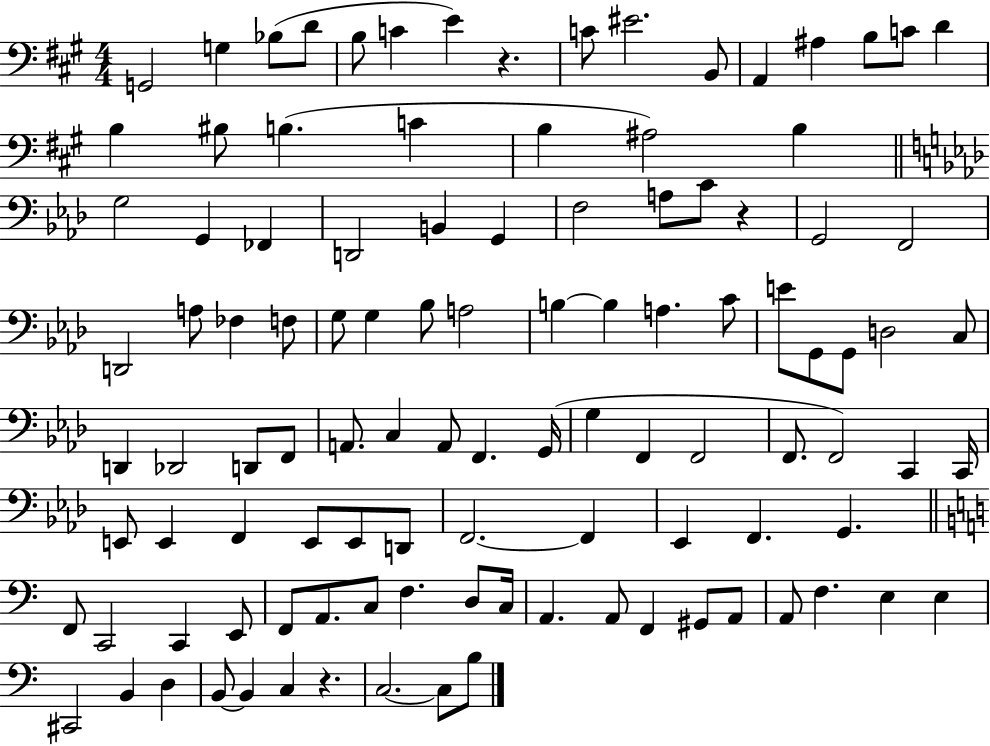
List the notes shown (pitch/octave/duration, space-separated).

G2/h G3/q Bb3/e D4/e B3/e C4/q E4/q R/q. C4/e E#4/h. B2/e A2/q A#3/q B3/e C4/e D4/q B3/q B#3/e B3/q. C4/q B3/q A#3/h B3/q G3/h G2/q Fb2/q D2/h B2/q G2/q F3/h A3/e C4/e R/q G2/h F2/h D2/h A3/e Fb3/q F3/e G3/e G3/q Bb3/e A3/h B3/q B3/q A3/q. C4/e E4/e G2/e G2/e D3/h C3/e D2/q Db2/h D2/e F2/e A2/e. C3/q A2/e F2/q. G2/s G3/q F2/q F2/h F2/e. F2/h C2/q C2/s E2/e E2/q F2/q E2/e E2/e D2/e F2/h. F2/q Eb2/q F2/q. G2/q. F2/e C2/h C2/q E2/e F2/e A2/e. C3/e F3/q. D3/e C3/s A2/q. A2/e F2/q G#2/e A2/e A2/e F3/q. E3/q E3/q C#2/h B2/q D3/q B2/e B2/q C3/q R/q. C3/h. C3/e B3/e